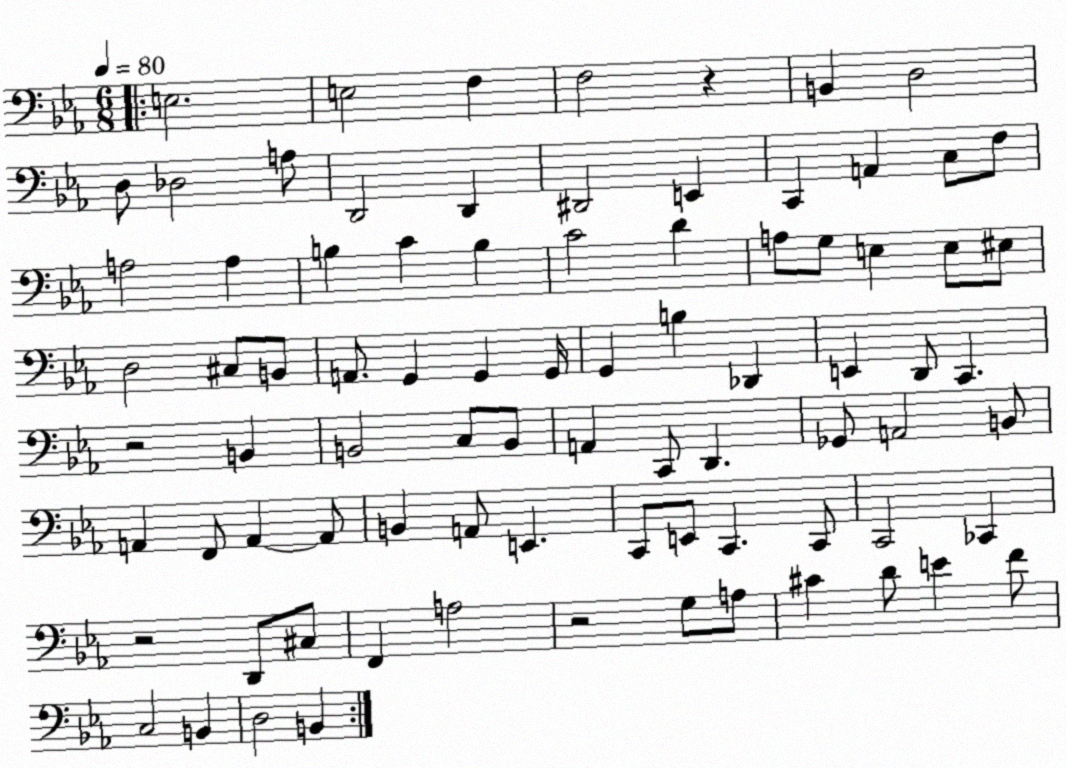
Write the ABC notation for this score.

X:1
T:
M:6/8
L:1/8
Q:1/4=80
K:Eb clef=bass
|: =E,6 | =E,4 F,2 | F,4 z2 | =B,,2 D,4 |
D, _D,4 =A, | D,,4 D,,2 | ^D,,4 =E,,2 | C,,2 =A,,2 C, F, |
=A,4 =A,2 | =B,2 C2 =B,2 | C4 D2 | =A, G, =E,2 =E, ^E, |
D,4 ^C, =B,, | =A,,3/2 G,,2 G,,2 G,,/2 | G,,2 =B,2 _D,,2 | =E,,2 D,, C,,3 |
z4 =B,,2 | =B,,4 C, =B,, | =A,,2 C,, D,,3 | _G,, =A,,4 =B,, |
=A,,2 F,, =A,,2- =A,, | =B,,2 =A,, =E,,3 | C,, =E,, C,,3 C,, | C,,4 _C,,2 |
z4 D,, ^C, | F,,2 =A,4 | z4 G, =A, | ^C2 D =E2 F |
C,4 =B,,2 | D,4 =B,,2 :|